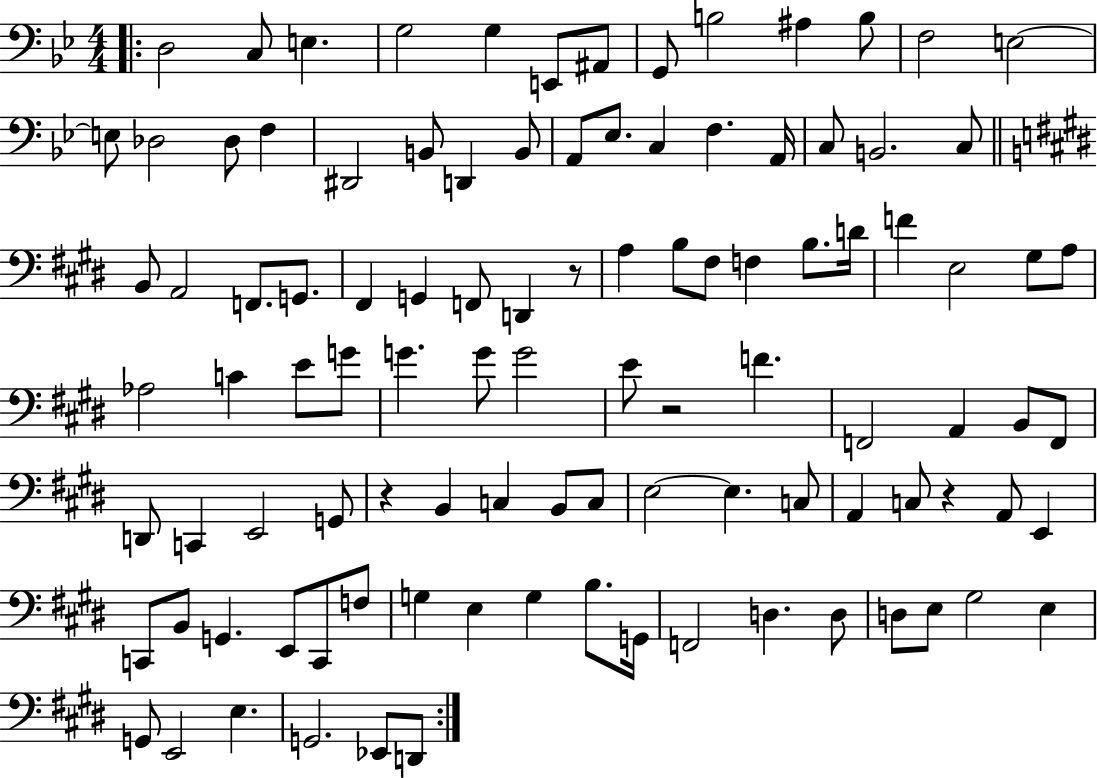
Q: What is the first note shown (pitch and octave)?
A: D3